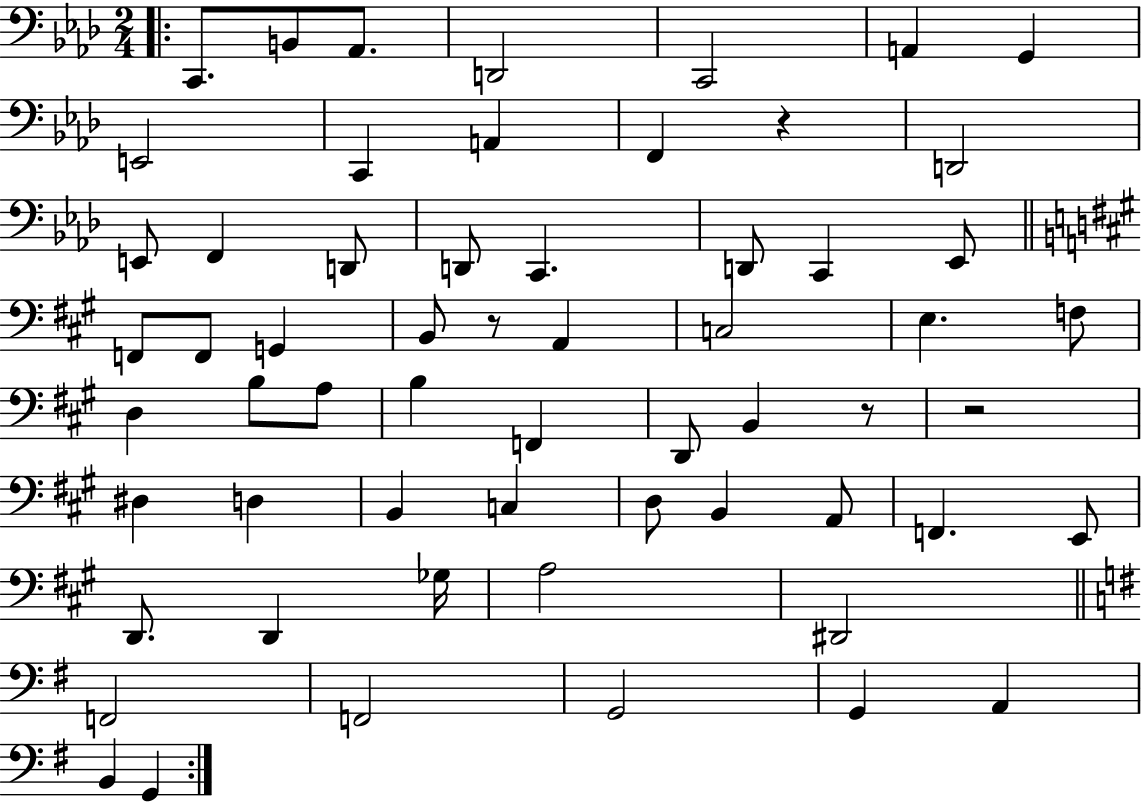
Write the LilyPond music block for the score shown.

{
  \clef bass
  \numericTimeSignature
  \time 2/4
  \key aes \major
  \repeat volta 2 { \bar ".|:" c,8. b,8 aes,8. | d,2 | c,2 | a,4 g,4 | \break e,2 | c,4 a,4 | f,4 r4 | d,2 | \break e,8 f,4 d,8 | d,8 c,4. | d,8 c,4 ees,8 | \bar "||" \break \key a \major f,8 f,8 g,4 | b,8 r8 a,4 | c2 | e4. f8 | \break d4 b8 a8 | b4 f,4 | d,8 b,4 r8 | r2 | \break dis4 d4 | b,4 c4 | d8 b,4 a,8 | f,4. e,8 | \break d,8. d,4 ges16 | a2 | dis,2 | \bar "||" \break \key g \major f,2 | f,2 | g,2 | g,4 a,4 | \break b,4 g,4 | }
}